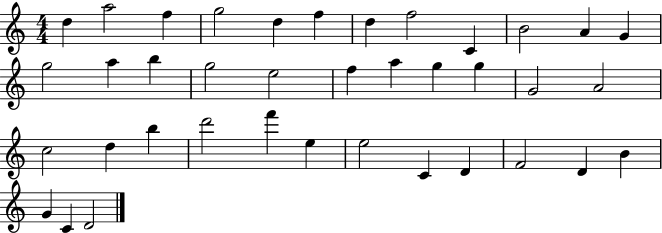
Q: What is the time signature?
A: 4/4